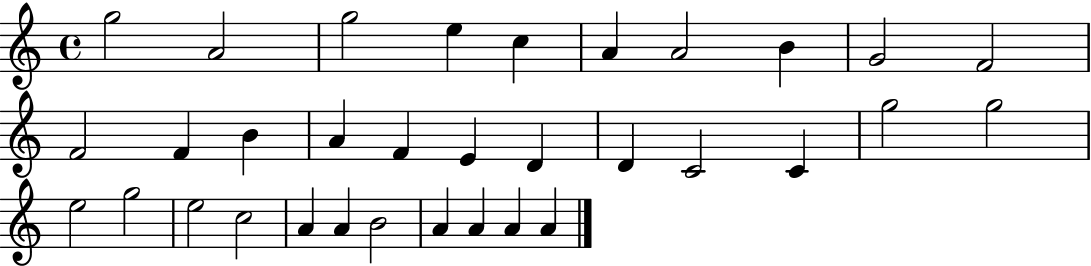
G5/h A4/h G5/h E5/q C5/q A4/q A4/h B4/q G4/h F4/h F4/h F4/q B4/q A4/q F4/q E4/q D4/q D4/q C4/h C4/q G5/h G5/h E5/h G5/h E5/h C5/h A4/q A4/q B4/h A4/q A4/q A4/q A4/q